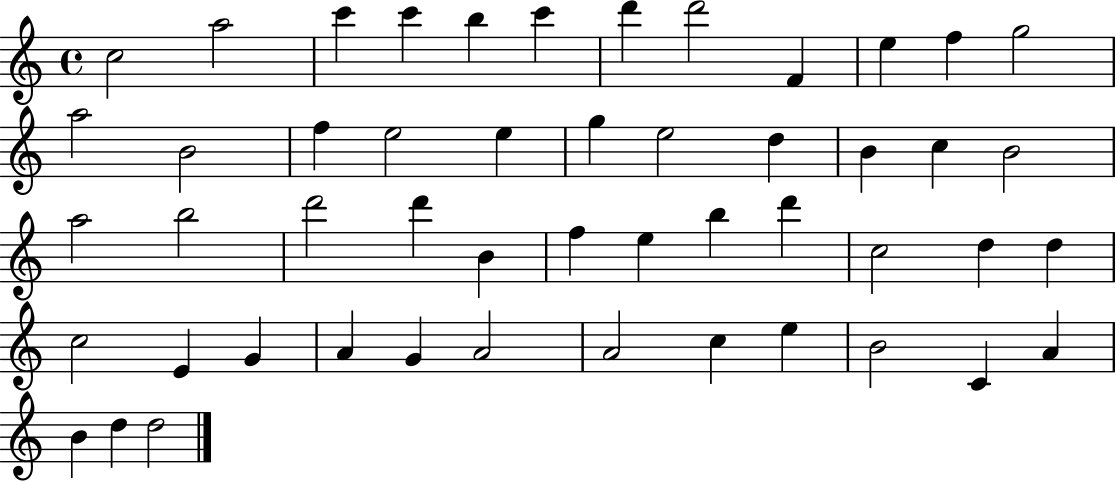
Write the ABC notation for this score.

X:1
T:
M:C
L:1/8
K:C
c4 a4 | c'2 c'2 b2 c'2 | d'2 d'4 F2 | e2 f2 g4 |
a4 B4 | f2 e4 e2 | g2 e4 d2 | B2 c2 B4 |
a4 b4 | d'4 d'2 B2 | f2 e2 b2 d'2 | c4 d2 d2 |
c4 E2 G2 | A2 G2 A4 | A4 c2 e2 | B4 C2 A2 |
B2 d2 d4 |]